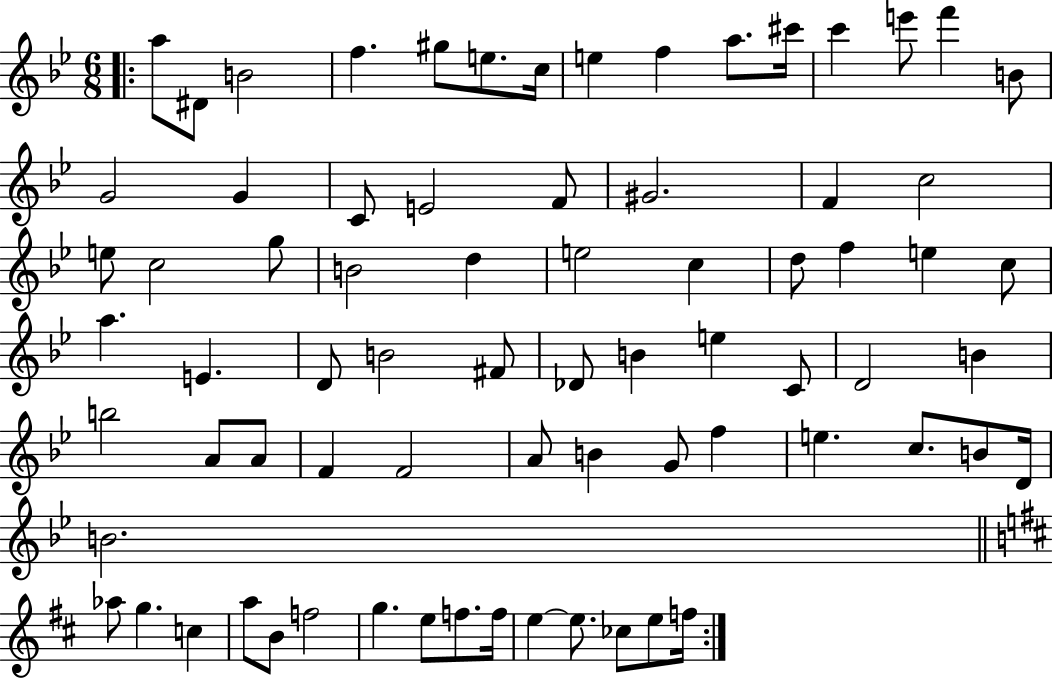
X:1
T:
M:6/8
L:1/8
K:Bb
|: a ^D =B4 | f3 ^g =e3/2 c/2 | =e2 f2 a3/2 ^c'/2 | c'2 =e' f'2 =B |
G4 G2 | C =E4 F | ^G6 | F2 c4 |
=e c4 g | =B4 d2 | =e4 c2 | d f2 =e2 c |
a3 =E3 | D =B4 ^F | _D =B2 =e2 C | D4 =B2 |
=b4 A A | F2 F4 | A =B2 G f2 | =e3 c3/2 =B D/2 |
=B6 ||
K:D
_a g3 =c2 | a B =f4 | g3 e =f3/2 =f/2 | e2- e3/2 _c e =f/2 :|